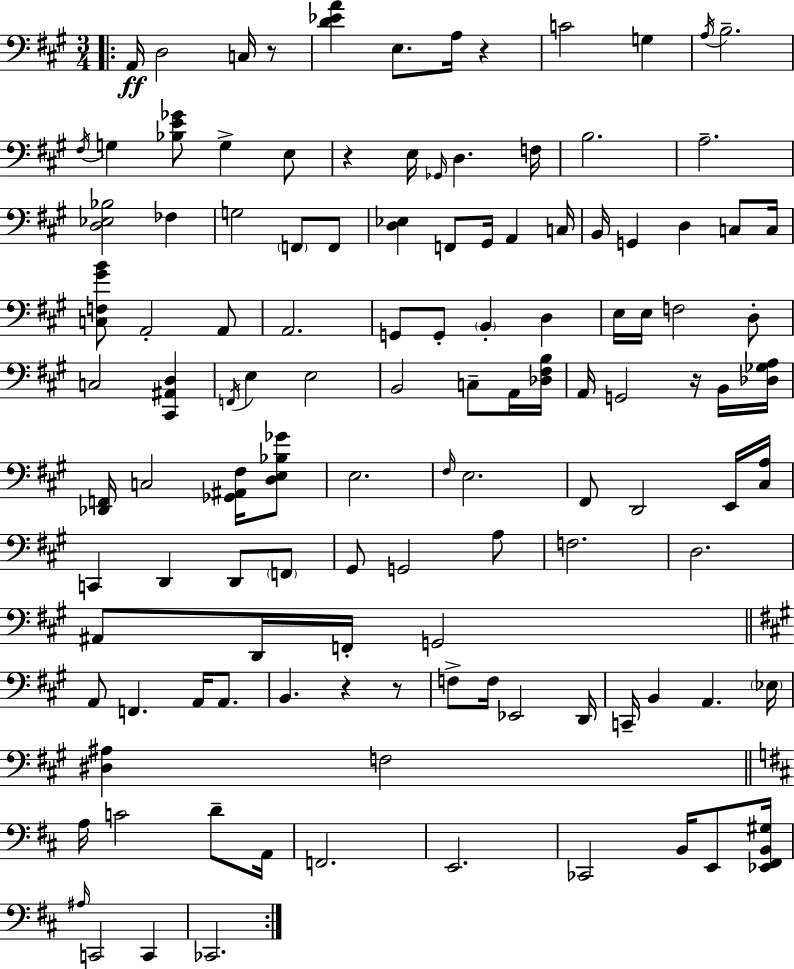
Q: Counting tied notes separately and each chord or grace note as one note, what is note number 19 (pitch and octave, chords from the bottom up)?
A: F3